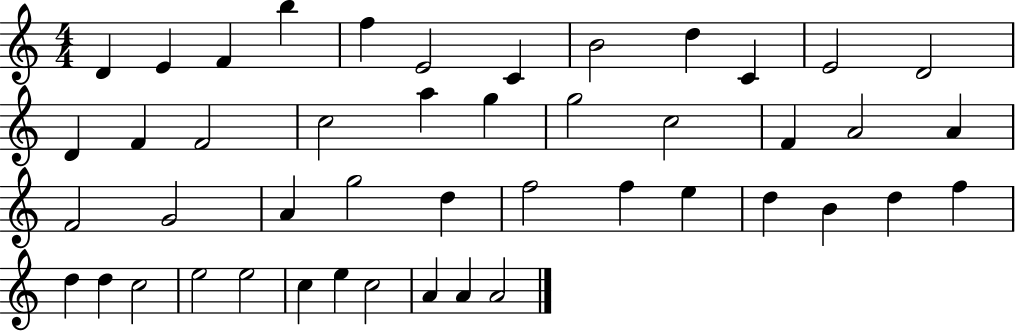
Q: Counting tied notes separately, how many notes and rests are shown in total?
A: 46